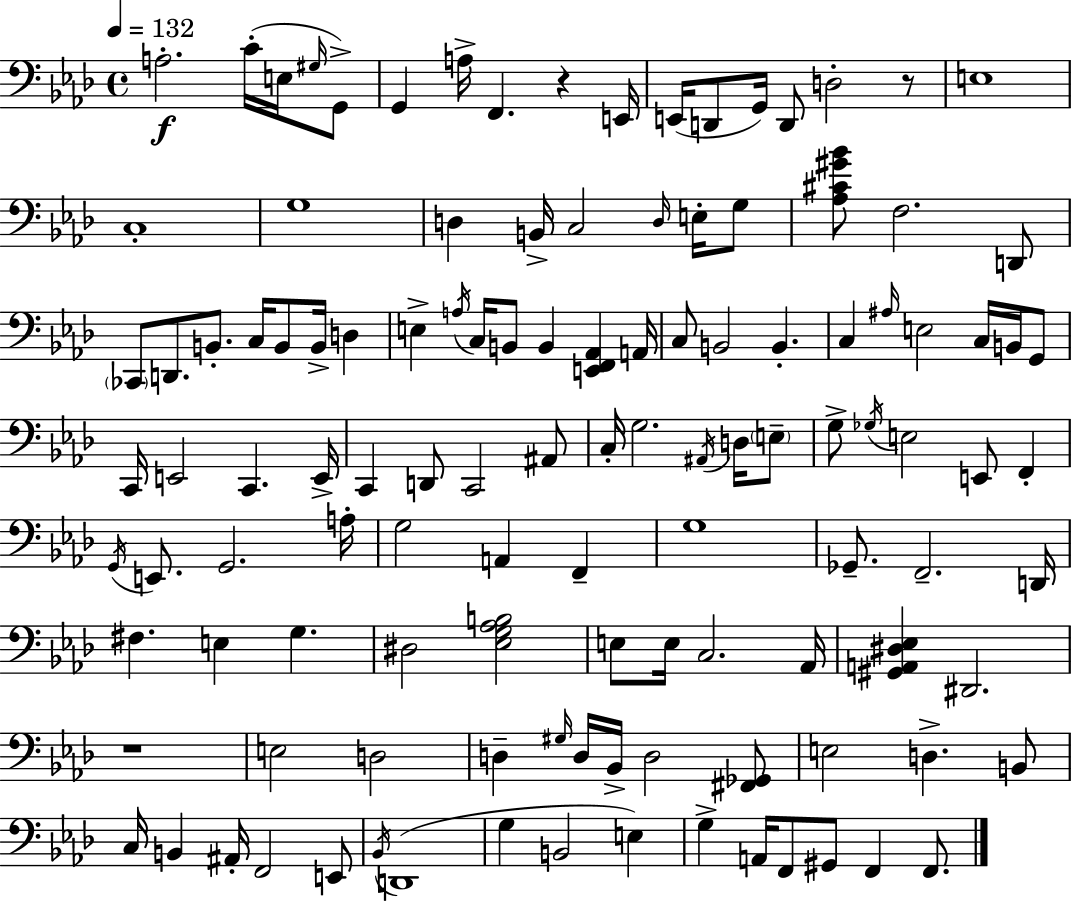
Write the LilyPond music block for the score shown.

{
  \clef bass
  \time 4/4
  \defaultTimeSignature
  \key f \minor
  \tempo 4 = 132
  a2.-.\f c'16-.( e16 \grace { gis16 } g,8->) | g,4 a16-> f,4. r4 e,16 | e,16( d,8 g,16) d,8 d2-. r8 | e1 | \break c1-. | g1 | d4 b,16-> c2 \grace { d16 } e16-. g8 | <aes cis' gis' bes'>8 f2. d,8 | \break \parenthesize ces,8 d,8. b,8.-. c16 b,8 b,16-> d4 | e4-> \acciaccatura { a16 } c16 b,8 b,4 <e, f, aes,>4 a,16 | c8 b,2 b,4.-. | c4 \grace { ais16 } e2 c16 b,16 g,8 | \break c,16 e,2 c,4. e,16-> | c,4 d,8 c,2 ais,8 | c16-. g2. \acciaccatura { ais,16 } d16 \parenthesize e8-- | g8-> \acciaccatura { ges16 } e2 e,8 f,4-. | \break \acciaccatura { g,16 } e,8. g,2. a16-. | g2 a,4 f,4-- | g1 | ges,8.-- f,2.-- d,16 | \break fis4. e4 g4. | dis2 <ees g aes b>2 | e8 e16 c2. aes,16 | <gis, a, dis ees>4 dis,2. | \break r1 | e2 d2 | d4-- \grace { gis16 } d16 bes,16-> d2 <fis, ges,>8 | e2 d4.-> b,8 | \break c16 b,4 ais,16-. f,2 e,8 | \acciaccatura { bes,16 } d,1( | g4 b,2 e4) | g4-> a,16 f,8 gis,8 f,4 f,8. | \break \bar "|."
}